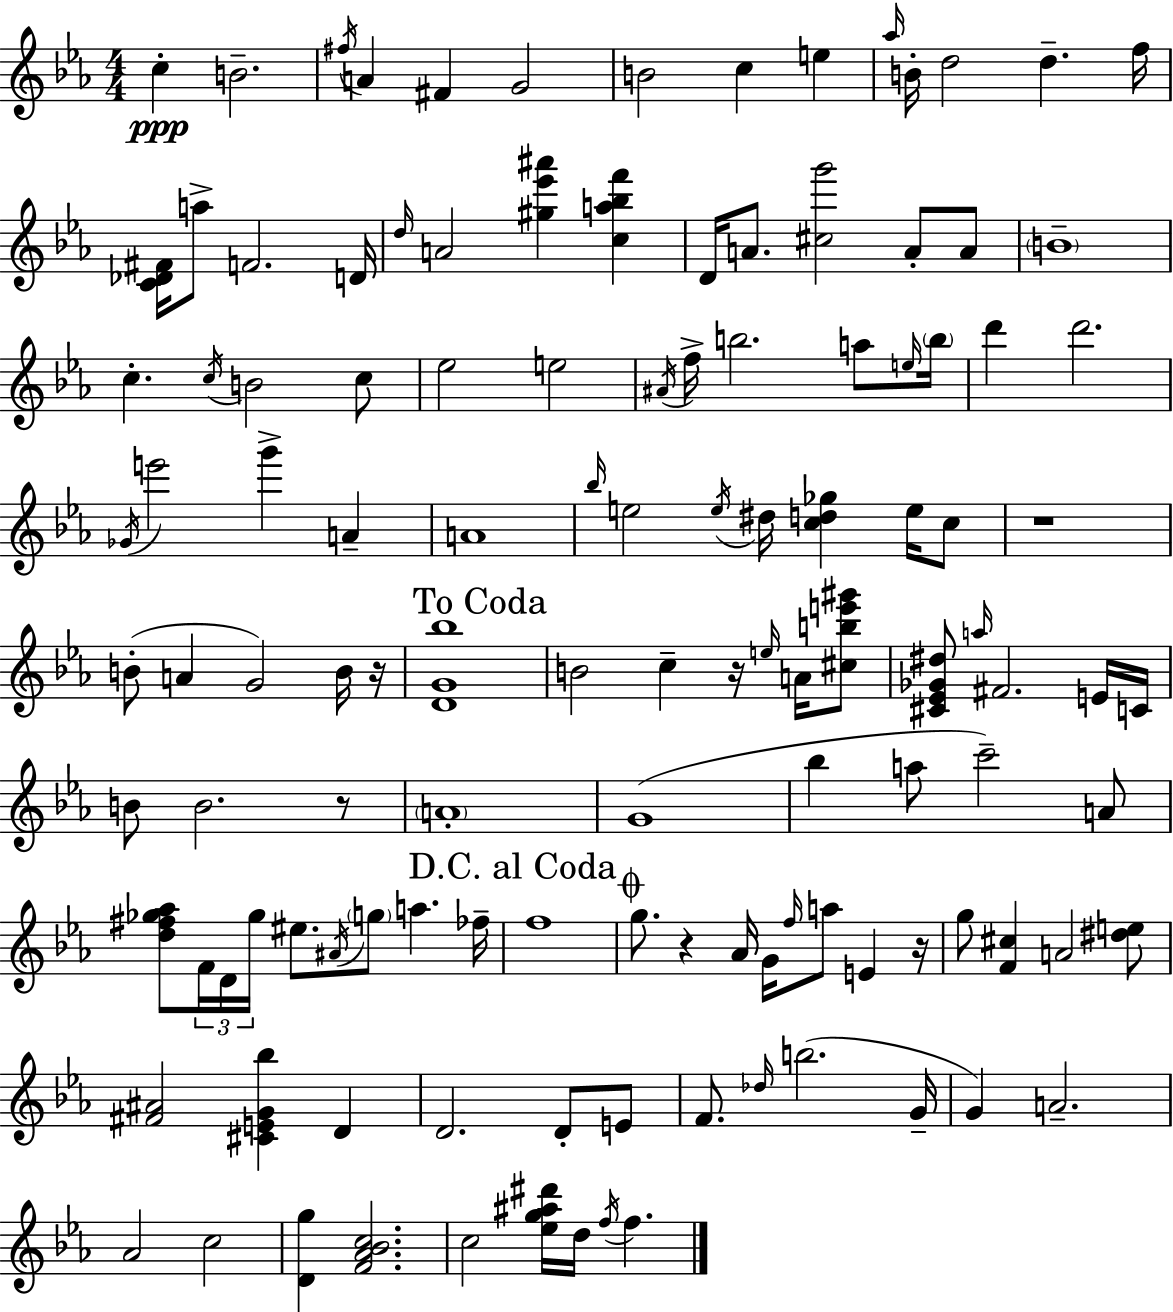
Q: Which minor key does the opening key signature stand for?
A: C minor